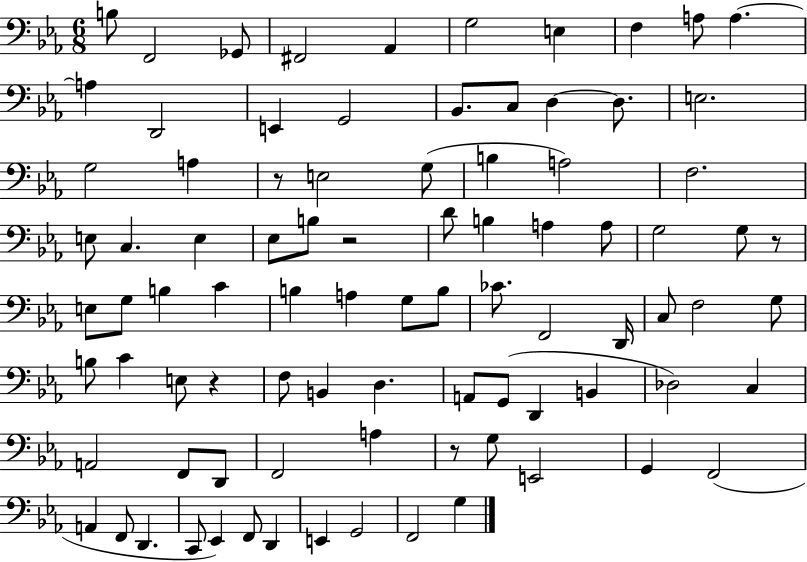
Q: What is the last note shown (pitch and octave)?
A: G3